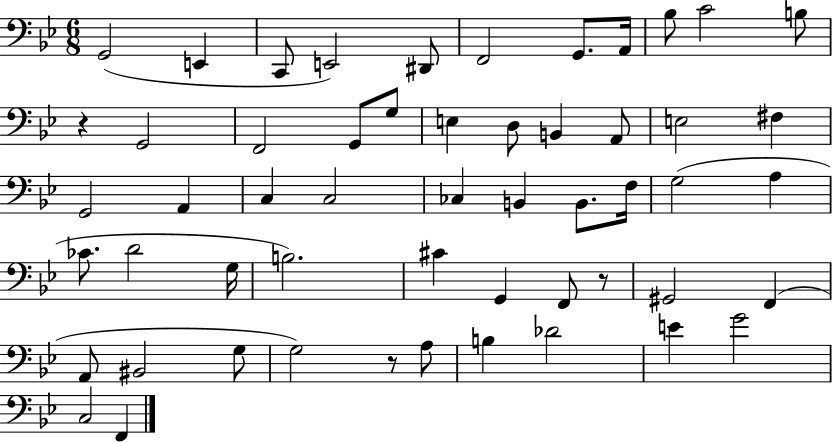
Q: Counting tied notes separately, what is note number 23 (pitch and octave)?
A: A2